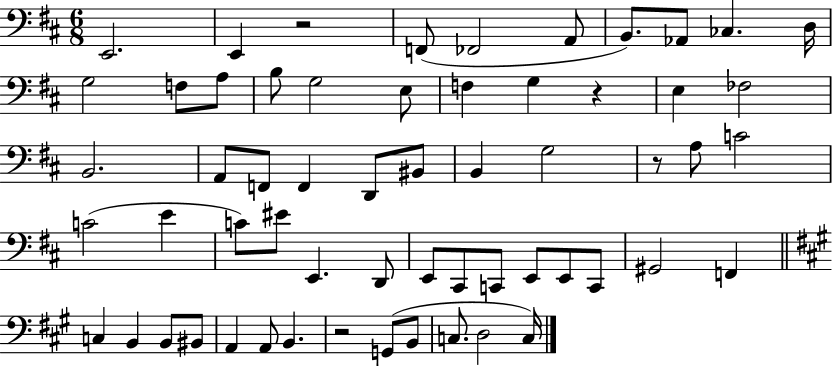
E2/h. E2/q R/h F2/e Fb2/h A2/e B2/e. Ab2/e Cb3/q. D3/s G3/h F3/e A3/e B3/e G3/h E3/e F3/q G3/q R/q E3/q Fb3/h B2/h. A2/e F2/e F2/q D2/e B#2/e B2/q G3/h R/e A3/e C4/h C4/h E4/q C4/e E#4/e E2/q. D2/e E2/e C#2/e C2/e E2/e E2/e C2/e G#2/h F2/q C3/q B2/q B2/e B#2/e A2/q A2/e B2/q. R/h G2/e B2/e C3/e. D3/h C3/s